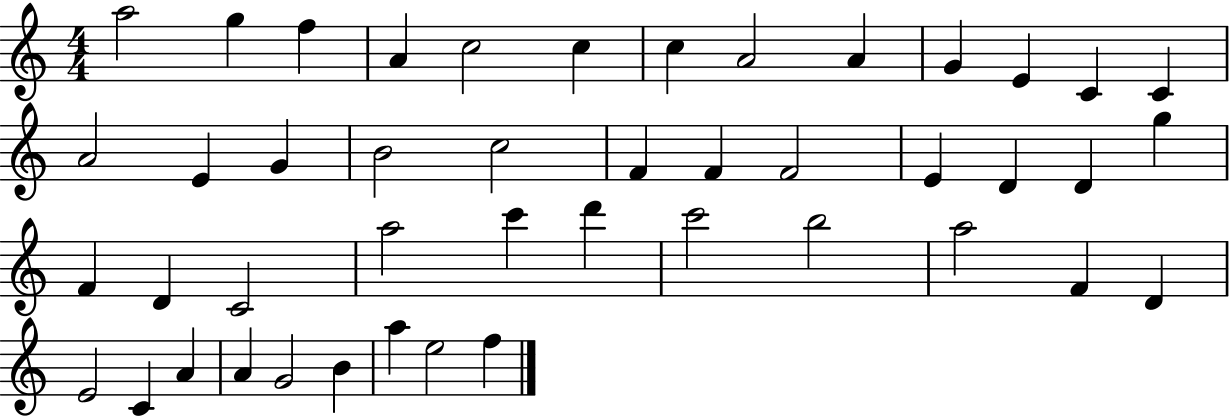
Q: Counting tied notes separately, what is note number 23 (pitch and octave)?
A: D4